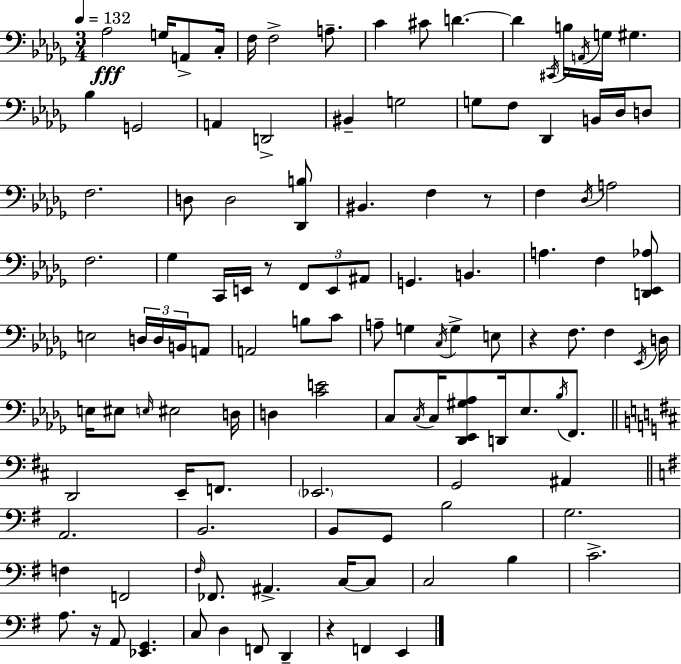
{
  \clef bass
  \numericTimeSignature
  \time 3/4
  \key bes \minor
  \tempo 4 = 132
  aes2\fff g16 a,8-> c16-. | f16 f2-> a8.-- | c'4 cis'8 d'4.~ | d'4 \acciaccatura { cis,16 } b16 \acciaccatura { a,16 } g16 gis4. | \break bes4 g,2 | a,4 d,2-> | bis,4-- g2 | g8 f8 des,4 b,16 des16 d8 | \break f2. | d8 d2 <des, b>8 | bis,4. f4 r8 | f4 \acciaccatura { des16 } a2 | \break f2. | ges4 c,16 e,16 r8 \tuplet 3/2 { f,8 e,8 ais,8 } | g,4. b,4. | a4. f4 <d, ees, aes>8 | \break e2 \tuplet 3/2 { d16 d16 b,16 } a,8 | a,2 b8 c'8 | a8-- g4 \acciaccatura { c16 } g4-> e8 | r4 f8. f4 \acciaccatura { ees,16 } d16 | \break e16 eis8 \grace { e16 } eis2 d16 | d4 <c' e'>2 | c8 \acciaccatura { c16 } c16 <des, ees, gis aes>8 d,16 ees8. \acciaccatura { bes16 } f,8. | \bar "||" \break \key d \major d,2 e,16-- f,8. | \parenthesize ees,2. | g,2 ais,4 | \bar "||" \break \key e \minor a,2. | b,2. | b,8 g,8 b2 | g2. | \break f4 f,2 | \grace { fis16 } fes,8. ais,4.-> c16~ c8 | c2 b4 | c'2.-> | \break a8. r16 a,8 <ees, g,>4. | c8 d4 f,8 d,4-- | r4 f,4 e,4 | \bar "|."
}